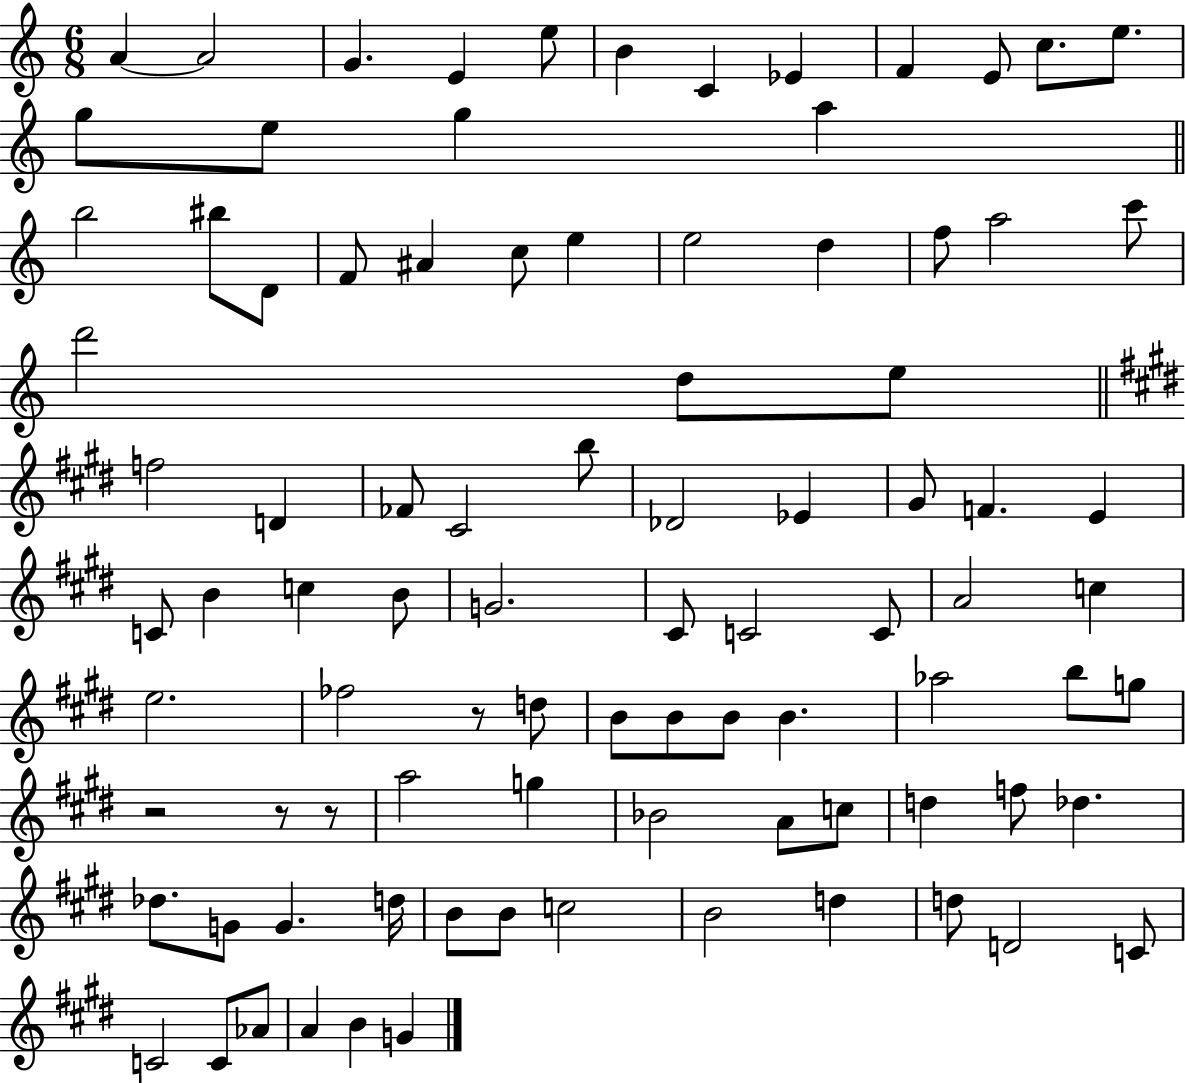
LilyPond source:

{
  \clef treble
  \numericTimeSignature
  \time 6/8
  \key c \major
  a'4~ a'2 | g'4. e'4 e''8 | b'4 c'4 ees'4 | f'4 e'8 c''8. e''8. | \break g''8 e''8 g''4 a''4 | \bar "||" \break \key a \minor b''2 bis''8 d'8 | f'8 ais'4 c''8 e''4 | e''2 d''4 | f''8 a''2 c'''8 | \break d'''2 d''8 e''8 | \bar "||" \break \key e \major f''2 d'4 | fes'8 cis'2 b''8 | des'2 ees'4 | gis'8 f'4. e'4 | \break c'8 b'4 c''4 b'8 | g'2. | cis'8 c'2 c'8 | a'2 c''4 | \break e''2. | fes''2 r8 d''8 | b'8 b'8 b'8 b'4. | aes''2 b''8 g''8 | \break r2 r8 r8 | a''2 g''4 | bes'2 a'8 c''8 | d''4 f''8 des''4. | \break des''8. g'8 g'4. d''16 | b'8 b'8 c''2 | b'2 d''4 | d''8 d'2 c'8 | \break c'2 c'8 aes'8 | a'4 b'4 g'4 | \bar "|."
}